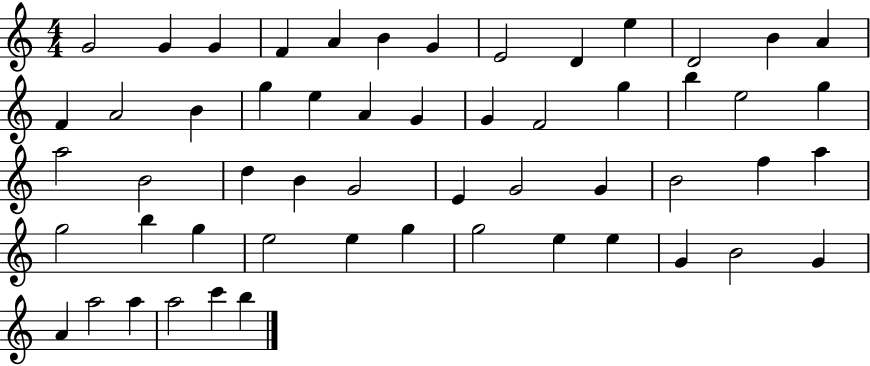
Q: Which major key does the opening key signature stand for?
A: C major